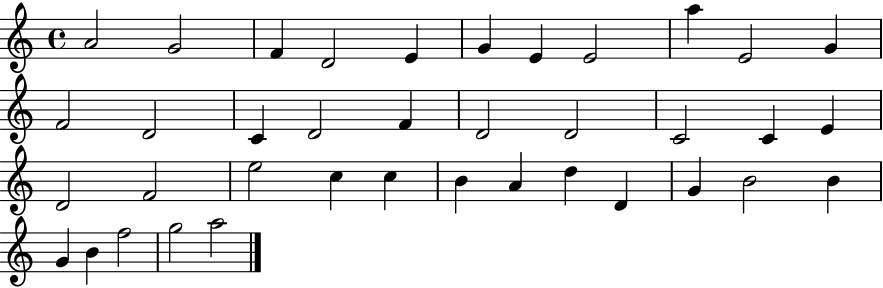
X:1
T:
M:C
L:1/8
K:C
A4 G4 | F2 D4 E2 | G2 E2 E4 | a2 E4 G2 |
F4 D4 | C2 D4 F2 | D4 D4 | C4 C2 E2 |
D4 F4 | e4 c2 c2 | B2 A2 d2 D2 | G2 B4 B2 |
G2 B2 f4 | g4 a4 |]